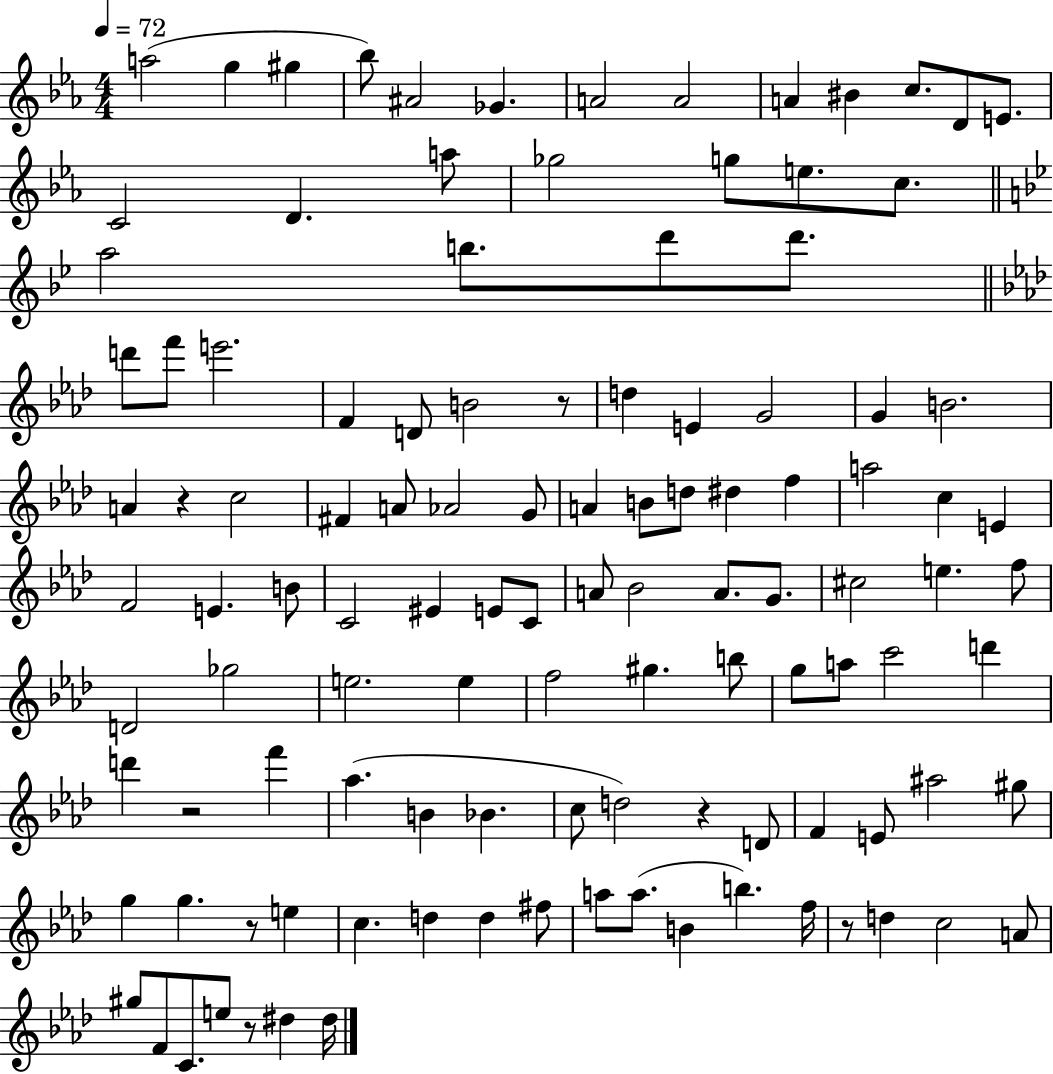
A5/h G5/q G#5/q Bb5/e A#4/h Gb4/q. A4/h A4/h A4/q B#4/q C5/e. D4/e E4/e. C4/h D4/q. A5/e Gb5/h G5/e E5/e. C5/e. A5/h B5/e. D6/e D6/e. D6/e F6/e E6/h. F4/q D4/e B4/h R/e D5/q E4/q G4/h G4/q B4/h. A4/q R/q C5/h F#4/q A4/e Ab4/h G4/e A4/q B4/e D5/e D#5/q F5/q A5/h C5/q E4/q F4/h E4/q. B4/e C4/h E#4/q E4/e C4/e A4/e Bb4/h A4/e. G4/e. C#5/h E5/q. F5/e D4/h Gb5/h E5/h. E5/q F5/h G#5/q. B5/e G5/e A5/e C6/h D6/q D6/q R/h F6/q Ab5/q. B4/q Bb4/q. C5/e D5/h R/q D4/e F4/q E4/e A#5/h G#5/e G5/q G5/q. R/e E5/q C5/q. D5/q D5/q F#5/e A5/e A5/e. B4/q B5/q. F5/s R/e D5/q C5/h A4/e G#5/e F4/e C4/e. E5/e R/e D#5/q D#5/s